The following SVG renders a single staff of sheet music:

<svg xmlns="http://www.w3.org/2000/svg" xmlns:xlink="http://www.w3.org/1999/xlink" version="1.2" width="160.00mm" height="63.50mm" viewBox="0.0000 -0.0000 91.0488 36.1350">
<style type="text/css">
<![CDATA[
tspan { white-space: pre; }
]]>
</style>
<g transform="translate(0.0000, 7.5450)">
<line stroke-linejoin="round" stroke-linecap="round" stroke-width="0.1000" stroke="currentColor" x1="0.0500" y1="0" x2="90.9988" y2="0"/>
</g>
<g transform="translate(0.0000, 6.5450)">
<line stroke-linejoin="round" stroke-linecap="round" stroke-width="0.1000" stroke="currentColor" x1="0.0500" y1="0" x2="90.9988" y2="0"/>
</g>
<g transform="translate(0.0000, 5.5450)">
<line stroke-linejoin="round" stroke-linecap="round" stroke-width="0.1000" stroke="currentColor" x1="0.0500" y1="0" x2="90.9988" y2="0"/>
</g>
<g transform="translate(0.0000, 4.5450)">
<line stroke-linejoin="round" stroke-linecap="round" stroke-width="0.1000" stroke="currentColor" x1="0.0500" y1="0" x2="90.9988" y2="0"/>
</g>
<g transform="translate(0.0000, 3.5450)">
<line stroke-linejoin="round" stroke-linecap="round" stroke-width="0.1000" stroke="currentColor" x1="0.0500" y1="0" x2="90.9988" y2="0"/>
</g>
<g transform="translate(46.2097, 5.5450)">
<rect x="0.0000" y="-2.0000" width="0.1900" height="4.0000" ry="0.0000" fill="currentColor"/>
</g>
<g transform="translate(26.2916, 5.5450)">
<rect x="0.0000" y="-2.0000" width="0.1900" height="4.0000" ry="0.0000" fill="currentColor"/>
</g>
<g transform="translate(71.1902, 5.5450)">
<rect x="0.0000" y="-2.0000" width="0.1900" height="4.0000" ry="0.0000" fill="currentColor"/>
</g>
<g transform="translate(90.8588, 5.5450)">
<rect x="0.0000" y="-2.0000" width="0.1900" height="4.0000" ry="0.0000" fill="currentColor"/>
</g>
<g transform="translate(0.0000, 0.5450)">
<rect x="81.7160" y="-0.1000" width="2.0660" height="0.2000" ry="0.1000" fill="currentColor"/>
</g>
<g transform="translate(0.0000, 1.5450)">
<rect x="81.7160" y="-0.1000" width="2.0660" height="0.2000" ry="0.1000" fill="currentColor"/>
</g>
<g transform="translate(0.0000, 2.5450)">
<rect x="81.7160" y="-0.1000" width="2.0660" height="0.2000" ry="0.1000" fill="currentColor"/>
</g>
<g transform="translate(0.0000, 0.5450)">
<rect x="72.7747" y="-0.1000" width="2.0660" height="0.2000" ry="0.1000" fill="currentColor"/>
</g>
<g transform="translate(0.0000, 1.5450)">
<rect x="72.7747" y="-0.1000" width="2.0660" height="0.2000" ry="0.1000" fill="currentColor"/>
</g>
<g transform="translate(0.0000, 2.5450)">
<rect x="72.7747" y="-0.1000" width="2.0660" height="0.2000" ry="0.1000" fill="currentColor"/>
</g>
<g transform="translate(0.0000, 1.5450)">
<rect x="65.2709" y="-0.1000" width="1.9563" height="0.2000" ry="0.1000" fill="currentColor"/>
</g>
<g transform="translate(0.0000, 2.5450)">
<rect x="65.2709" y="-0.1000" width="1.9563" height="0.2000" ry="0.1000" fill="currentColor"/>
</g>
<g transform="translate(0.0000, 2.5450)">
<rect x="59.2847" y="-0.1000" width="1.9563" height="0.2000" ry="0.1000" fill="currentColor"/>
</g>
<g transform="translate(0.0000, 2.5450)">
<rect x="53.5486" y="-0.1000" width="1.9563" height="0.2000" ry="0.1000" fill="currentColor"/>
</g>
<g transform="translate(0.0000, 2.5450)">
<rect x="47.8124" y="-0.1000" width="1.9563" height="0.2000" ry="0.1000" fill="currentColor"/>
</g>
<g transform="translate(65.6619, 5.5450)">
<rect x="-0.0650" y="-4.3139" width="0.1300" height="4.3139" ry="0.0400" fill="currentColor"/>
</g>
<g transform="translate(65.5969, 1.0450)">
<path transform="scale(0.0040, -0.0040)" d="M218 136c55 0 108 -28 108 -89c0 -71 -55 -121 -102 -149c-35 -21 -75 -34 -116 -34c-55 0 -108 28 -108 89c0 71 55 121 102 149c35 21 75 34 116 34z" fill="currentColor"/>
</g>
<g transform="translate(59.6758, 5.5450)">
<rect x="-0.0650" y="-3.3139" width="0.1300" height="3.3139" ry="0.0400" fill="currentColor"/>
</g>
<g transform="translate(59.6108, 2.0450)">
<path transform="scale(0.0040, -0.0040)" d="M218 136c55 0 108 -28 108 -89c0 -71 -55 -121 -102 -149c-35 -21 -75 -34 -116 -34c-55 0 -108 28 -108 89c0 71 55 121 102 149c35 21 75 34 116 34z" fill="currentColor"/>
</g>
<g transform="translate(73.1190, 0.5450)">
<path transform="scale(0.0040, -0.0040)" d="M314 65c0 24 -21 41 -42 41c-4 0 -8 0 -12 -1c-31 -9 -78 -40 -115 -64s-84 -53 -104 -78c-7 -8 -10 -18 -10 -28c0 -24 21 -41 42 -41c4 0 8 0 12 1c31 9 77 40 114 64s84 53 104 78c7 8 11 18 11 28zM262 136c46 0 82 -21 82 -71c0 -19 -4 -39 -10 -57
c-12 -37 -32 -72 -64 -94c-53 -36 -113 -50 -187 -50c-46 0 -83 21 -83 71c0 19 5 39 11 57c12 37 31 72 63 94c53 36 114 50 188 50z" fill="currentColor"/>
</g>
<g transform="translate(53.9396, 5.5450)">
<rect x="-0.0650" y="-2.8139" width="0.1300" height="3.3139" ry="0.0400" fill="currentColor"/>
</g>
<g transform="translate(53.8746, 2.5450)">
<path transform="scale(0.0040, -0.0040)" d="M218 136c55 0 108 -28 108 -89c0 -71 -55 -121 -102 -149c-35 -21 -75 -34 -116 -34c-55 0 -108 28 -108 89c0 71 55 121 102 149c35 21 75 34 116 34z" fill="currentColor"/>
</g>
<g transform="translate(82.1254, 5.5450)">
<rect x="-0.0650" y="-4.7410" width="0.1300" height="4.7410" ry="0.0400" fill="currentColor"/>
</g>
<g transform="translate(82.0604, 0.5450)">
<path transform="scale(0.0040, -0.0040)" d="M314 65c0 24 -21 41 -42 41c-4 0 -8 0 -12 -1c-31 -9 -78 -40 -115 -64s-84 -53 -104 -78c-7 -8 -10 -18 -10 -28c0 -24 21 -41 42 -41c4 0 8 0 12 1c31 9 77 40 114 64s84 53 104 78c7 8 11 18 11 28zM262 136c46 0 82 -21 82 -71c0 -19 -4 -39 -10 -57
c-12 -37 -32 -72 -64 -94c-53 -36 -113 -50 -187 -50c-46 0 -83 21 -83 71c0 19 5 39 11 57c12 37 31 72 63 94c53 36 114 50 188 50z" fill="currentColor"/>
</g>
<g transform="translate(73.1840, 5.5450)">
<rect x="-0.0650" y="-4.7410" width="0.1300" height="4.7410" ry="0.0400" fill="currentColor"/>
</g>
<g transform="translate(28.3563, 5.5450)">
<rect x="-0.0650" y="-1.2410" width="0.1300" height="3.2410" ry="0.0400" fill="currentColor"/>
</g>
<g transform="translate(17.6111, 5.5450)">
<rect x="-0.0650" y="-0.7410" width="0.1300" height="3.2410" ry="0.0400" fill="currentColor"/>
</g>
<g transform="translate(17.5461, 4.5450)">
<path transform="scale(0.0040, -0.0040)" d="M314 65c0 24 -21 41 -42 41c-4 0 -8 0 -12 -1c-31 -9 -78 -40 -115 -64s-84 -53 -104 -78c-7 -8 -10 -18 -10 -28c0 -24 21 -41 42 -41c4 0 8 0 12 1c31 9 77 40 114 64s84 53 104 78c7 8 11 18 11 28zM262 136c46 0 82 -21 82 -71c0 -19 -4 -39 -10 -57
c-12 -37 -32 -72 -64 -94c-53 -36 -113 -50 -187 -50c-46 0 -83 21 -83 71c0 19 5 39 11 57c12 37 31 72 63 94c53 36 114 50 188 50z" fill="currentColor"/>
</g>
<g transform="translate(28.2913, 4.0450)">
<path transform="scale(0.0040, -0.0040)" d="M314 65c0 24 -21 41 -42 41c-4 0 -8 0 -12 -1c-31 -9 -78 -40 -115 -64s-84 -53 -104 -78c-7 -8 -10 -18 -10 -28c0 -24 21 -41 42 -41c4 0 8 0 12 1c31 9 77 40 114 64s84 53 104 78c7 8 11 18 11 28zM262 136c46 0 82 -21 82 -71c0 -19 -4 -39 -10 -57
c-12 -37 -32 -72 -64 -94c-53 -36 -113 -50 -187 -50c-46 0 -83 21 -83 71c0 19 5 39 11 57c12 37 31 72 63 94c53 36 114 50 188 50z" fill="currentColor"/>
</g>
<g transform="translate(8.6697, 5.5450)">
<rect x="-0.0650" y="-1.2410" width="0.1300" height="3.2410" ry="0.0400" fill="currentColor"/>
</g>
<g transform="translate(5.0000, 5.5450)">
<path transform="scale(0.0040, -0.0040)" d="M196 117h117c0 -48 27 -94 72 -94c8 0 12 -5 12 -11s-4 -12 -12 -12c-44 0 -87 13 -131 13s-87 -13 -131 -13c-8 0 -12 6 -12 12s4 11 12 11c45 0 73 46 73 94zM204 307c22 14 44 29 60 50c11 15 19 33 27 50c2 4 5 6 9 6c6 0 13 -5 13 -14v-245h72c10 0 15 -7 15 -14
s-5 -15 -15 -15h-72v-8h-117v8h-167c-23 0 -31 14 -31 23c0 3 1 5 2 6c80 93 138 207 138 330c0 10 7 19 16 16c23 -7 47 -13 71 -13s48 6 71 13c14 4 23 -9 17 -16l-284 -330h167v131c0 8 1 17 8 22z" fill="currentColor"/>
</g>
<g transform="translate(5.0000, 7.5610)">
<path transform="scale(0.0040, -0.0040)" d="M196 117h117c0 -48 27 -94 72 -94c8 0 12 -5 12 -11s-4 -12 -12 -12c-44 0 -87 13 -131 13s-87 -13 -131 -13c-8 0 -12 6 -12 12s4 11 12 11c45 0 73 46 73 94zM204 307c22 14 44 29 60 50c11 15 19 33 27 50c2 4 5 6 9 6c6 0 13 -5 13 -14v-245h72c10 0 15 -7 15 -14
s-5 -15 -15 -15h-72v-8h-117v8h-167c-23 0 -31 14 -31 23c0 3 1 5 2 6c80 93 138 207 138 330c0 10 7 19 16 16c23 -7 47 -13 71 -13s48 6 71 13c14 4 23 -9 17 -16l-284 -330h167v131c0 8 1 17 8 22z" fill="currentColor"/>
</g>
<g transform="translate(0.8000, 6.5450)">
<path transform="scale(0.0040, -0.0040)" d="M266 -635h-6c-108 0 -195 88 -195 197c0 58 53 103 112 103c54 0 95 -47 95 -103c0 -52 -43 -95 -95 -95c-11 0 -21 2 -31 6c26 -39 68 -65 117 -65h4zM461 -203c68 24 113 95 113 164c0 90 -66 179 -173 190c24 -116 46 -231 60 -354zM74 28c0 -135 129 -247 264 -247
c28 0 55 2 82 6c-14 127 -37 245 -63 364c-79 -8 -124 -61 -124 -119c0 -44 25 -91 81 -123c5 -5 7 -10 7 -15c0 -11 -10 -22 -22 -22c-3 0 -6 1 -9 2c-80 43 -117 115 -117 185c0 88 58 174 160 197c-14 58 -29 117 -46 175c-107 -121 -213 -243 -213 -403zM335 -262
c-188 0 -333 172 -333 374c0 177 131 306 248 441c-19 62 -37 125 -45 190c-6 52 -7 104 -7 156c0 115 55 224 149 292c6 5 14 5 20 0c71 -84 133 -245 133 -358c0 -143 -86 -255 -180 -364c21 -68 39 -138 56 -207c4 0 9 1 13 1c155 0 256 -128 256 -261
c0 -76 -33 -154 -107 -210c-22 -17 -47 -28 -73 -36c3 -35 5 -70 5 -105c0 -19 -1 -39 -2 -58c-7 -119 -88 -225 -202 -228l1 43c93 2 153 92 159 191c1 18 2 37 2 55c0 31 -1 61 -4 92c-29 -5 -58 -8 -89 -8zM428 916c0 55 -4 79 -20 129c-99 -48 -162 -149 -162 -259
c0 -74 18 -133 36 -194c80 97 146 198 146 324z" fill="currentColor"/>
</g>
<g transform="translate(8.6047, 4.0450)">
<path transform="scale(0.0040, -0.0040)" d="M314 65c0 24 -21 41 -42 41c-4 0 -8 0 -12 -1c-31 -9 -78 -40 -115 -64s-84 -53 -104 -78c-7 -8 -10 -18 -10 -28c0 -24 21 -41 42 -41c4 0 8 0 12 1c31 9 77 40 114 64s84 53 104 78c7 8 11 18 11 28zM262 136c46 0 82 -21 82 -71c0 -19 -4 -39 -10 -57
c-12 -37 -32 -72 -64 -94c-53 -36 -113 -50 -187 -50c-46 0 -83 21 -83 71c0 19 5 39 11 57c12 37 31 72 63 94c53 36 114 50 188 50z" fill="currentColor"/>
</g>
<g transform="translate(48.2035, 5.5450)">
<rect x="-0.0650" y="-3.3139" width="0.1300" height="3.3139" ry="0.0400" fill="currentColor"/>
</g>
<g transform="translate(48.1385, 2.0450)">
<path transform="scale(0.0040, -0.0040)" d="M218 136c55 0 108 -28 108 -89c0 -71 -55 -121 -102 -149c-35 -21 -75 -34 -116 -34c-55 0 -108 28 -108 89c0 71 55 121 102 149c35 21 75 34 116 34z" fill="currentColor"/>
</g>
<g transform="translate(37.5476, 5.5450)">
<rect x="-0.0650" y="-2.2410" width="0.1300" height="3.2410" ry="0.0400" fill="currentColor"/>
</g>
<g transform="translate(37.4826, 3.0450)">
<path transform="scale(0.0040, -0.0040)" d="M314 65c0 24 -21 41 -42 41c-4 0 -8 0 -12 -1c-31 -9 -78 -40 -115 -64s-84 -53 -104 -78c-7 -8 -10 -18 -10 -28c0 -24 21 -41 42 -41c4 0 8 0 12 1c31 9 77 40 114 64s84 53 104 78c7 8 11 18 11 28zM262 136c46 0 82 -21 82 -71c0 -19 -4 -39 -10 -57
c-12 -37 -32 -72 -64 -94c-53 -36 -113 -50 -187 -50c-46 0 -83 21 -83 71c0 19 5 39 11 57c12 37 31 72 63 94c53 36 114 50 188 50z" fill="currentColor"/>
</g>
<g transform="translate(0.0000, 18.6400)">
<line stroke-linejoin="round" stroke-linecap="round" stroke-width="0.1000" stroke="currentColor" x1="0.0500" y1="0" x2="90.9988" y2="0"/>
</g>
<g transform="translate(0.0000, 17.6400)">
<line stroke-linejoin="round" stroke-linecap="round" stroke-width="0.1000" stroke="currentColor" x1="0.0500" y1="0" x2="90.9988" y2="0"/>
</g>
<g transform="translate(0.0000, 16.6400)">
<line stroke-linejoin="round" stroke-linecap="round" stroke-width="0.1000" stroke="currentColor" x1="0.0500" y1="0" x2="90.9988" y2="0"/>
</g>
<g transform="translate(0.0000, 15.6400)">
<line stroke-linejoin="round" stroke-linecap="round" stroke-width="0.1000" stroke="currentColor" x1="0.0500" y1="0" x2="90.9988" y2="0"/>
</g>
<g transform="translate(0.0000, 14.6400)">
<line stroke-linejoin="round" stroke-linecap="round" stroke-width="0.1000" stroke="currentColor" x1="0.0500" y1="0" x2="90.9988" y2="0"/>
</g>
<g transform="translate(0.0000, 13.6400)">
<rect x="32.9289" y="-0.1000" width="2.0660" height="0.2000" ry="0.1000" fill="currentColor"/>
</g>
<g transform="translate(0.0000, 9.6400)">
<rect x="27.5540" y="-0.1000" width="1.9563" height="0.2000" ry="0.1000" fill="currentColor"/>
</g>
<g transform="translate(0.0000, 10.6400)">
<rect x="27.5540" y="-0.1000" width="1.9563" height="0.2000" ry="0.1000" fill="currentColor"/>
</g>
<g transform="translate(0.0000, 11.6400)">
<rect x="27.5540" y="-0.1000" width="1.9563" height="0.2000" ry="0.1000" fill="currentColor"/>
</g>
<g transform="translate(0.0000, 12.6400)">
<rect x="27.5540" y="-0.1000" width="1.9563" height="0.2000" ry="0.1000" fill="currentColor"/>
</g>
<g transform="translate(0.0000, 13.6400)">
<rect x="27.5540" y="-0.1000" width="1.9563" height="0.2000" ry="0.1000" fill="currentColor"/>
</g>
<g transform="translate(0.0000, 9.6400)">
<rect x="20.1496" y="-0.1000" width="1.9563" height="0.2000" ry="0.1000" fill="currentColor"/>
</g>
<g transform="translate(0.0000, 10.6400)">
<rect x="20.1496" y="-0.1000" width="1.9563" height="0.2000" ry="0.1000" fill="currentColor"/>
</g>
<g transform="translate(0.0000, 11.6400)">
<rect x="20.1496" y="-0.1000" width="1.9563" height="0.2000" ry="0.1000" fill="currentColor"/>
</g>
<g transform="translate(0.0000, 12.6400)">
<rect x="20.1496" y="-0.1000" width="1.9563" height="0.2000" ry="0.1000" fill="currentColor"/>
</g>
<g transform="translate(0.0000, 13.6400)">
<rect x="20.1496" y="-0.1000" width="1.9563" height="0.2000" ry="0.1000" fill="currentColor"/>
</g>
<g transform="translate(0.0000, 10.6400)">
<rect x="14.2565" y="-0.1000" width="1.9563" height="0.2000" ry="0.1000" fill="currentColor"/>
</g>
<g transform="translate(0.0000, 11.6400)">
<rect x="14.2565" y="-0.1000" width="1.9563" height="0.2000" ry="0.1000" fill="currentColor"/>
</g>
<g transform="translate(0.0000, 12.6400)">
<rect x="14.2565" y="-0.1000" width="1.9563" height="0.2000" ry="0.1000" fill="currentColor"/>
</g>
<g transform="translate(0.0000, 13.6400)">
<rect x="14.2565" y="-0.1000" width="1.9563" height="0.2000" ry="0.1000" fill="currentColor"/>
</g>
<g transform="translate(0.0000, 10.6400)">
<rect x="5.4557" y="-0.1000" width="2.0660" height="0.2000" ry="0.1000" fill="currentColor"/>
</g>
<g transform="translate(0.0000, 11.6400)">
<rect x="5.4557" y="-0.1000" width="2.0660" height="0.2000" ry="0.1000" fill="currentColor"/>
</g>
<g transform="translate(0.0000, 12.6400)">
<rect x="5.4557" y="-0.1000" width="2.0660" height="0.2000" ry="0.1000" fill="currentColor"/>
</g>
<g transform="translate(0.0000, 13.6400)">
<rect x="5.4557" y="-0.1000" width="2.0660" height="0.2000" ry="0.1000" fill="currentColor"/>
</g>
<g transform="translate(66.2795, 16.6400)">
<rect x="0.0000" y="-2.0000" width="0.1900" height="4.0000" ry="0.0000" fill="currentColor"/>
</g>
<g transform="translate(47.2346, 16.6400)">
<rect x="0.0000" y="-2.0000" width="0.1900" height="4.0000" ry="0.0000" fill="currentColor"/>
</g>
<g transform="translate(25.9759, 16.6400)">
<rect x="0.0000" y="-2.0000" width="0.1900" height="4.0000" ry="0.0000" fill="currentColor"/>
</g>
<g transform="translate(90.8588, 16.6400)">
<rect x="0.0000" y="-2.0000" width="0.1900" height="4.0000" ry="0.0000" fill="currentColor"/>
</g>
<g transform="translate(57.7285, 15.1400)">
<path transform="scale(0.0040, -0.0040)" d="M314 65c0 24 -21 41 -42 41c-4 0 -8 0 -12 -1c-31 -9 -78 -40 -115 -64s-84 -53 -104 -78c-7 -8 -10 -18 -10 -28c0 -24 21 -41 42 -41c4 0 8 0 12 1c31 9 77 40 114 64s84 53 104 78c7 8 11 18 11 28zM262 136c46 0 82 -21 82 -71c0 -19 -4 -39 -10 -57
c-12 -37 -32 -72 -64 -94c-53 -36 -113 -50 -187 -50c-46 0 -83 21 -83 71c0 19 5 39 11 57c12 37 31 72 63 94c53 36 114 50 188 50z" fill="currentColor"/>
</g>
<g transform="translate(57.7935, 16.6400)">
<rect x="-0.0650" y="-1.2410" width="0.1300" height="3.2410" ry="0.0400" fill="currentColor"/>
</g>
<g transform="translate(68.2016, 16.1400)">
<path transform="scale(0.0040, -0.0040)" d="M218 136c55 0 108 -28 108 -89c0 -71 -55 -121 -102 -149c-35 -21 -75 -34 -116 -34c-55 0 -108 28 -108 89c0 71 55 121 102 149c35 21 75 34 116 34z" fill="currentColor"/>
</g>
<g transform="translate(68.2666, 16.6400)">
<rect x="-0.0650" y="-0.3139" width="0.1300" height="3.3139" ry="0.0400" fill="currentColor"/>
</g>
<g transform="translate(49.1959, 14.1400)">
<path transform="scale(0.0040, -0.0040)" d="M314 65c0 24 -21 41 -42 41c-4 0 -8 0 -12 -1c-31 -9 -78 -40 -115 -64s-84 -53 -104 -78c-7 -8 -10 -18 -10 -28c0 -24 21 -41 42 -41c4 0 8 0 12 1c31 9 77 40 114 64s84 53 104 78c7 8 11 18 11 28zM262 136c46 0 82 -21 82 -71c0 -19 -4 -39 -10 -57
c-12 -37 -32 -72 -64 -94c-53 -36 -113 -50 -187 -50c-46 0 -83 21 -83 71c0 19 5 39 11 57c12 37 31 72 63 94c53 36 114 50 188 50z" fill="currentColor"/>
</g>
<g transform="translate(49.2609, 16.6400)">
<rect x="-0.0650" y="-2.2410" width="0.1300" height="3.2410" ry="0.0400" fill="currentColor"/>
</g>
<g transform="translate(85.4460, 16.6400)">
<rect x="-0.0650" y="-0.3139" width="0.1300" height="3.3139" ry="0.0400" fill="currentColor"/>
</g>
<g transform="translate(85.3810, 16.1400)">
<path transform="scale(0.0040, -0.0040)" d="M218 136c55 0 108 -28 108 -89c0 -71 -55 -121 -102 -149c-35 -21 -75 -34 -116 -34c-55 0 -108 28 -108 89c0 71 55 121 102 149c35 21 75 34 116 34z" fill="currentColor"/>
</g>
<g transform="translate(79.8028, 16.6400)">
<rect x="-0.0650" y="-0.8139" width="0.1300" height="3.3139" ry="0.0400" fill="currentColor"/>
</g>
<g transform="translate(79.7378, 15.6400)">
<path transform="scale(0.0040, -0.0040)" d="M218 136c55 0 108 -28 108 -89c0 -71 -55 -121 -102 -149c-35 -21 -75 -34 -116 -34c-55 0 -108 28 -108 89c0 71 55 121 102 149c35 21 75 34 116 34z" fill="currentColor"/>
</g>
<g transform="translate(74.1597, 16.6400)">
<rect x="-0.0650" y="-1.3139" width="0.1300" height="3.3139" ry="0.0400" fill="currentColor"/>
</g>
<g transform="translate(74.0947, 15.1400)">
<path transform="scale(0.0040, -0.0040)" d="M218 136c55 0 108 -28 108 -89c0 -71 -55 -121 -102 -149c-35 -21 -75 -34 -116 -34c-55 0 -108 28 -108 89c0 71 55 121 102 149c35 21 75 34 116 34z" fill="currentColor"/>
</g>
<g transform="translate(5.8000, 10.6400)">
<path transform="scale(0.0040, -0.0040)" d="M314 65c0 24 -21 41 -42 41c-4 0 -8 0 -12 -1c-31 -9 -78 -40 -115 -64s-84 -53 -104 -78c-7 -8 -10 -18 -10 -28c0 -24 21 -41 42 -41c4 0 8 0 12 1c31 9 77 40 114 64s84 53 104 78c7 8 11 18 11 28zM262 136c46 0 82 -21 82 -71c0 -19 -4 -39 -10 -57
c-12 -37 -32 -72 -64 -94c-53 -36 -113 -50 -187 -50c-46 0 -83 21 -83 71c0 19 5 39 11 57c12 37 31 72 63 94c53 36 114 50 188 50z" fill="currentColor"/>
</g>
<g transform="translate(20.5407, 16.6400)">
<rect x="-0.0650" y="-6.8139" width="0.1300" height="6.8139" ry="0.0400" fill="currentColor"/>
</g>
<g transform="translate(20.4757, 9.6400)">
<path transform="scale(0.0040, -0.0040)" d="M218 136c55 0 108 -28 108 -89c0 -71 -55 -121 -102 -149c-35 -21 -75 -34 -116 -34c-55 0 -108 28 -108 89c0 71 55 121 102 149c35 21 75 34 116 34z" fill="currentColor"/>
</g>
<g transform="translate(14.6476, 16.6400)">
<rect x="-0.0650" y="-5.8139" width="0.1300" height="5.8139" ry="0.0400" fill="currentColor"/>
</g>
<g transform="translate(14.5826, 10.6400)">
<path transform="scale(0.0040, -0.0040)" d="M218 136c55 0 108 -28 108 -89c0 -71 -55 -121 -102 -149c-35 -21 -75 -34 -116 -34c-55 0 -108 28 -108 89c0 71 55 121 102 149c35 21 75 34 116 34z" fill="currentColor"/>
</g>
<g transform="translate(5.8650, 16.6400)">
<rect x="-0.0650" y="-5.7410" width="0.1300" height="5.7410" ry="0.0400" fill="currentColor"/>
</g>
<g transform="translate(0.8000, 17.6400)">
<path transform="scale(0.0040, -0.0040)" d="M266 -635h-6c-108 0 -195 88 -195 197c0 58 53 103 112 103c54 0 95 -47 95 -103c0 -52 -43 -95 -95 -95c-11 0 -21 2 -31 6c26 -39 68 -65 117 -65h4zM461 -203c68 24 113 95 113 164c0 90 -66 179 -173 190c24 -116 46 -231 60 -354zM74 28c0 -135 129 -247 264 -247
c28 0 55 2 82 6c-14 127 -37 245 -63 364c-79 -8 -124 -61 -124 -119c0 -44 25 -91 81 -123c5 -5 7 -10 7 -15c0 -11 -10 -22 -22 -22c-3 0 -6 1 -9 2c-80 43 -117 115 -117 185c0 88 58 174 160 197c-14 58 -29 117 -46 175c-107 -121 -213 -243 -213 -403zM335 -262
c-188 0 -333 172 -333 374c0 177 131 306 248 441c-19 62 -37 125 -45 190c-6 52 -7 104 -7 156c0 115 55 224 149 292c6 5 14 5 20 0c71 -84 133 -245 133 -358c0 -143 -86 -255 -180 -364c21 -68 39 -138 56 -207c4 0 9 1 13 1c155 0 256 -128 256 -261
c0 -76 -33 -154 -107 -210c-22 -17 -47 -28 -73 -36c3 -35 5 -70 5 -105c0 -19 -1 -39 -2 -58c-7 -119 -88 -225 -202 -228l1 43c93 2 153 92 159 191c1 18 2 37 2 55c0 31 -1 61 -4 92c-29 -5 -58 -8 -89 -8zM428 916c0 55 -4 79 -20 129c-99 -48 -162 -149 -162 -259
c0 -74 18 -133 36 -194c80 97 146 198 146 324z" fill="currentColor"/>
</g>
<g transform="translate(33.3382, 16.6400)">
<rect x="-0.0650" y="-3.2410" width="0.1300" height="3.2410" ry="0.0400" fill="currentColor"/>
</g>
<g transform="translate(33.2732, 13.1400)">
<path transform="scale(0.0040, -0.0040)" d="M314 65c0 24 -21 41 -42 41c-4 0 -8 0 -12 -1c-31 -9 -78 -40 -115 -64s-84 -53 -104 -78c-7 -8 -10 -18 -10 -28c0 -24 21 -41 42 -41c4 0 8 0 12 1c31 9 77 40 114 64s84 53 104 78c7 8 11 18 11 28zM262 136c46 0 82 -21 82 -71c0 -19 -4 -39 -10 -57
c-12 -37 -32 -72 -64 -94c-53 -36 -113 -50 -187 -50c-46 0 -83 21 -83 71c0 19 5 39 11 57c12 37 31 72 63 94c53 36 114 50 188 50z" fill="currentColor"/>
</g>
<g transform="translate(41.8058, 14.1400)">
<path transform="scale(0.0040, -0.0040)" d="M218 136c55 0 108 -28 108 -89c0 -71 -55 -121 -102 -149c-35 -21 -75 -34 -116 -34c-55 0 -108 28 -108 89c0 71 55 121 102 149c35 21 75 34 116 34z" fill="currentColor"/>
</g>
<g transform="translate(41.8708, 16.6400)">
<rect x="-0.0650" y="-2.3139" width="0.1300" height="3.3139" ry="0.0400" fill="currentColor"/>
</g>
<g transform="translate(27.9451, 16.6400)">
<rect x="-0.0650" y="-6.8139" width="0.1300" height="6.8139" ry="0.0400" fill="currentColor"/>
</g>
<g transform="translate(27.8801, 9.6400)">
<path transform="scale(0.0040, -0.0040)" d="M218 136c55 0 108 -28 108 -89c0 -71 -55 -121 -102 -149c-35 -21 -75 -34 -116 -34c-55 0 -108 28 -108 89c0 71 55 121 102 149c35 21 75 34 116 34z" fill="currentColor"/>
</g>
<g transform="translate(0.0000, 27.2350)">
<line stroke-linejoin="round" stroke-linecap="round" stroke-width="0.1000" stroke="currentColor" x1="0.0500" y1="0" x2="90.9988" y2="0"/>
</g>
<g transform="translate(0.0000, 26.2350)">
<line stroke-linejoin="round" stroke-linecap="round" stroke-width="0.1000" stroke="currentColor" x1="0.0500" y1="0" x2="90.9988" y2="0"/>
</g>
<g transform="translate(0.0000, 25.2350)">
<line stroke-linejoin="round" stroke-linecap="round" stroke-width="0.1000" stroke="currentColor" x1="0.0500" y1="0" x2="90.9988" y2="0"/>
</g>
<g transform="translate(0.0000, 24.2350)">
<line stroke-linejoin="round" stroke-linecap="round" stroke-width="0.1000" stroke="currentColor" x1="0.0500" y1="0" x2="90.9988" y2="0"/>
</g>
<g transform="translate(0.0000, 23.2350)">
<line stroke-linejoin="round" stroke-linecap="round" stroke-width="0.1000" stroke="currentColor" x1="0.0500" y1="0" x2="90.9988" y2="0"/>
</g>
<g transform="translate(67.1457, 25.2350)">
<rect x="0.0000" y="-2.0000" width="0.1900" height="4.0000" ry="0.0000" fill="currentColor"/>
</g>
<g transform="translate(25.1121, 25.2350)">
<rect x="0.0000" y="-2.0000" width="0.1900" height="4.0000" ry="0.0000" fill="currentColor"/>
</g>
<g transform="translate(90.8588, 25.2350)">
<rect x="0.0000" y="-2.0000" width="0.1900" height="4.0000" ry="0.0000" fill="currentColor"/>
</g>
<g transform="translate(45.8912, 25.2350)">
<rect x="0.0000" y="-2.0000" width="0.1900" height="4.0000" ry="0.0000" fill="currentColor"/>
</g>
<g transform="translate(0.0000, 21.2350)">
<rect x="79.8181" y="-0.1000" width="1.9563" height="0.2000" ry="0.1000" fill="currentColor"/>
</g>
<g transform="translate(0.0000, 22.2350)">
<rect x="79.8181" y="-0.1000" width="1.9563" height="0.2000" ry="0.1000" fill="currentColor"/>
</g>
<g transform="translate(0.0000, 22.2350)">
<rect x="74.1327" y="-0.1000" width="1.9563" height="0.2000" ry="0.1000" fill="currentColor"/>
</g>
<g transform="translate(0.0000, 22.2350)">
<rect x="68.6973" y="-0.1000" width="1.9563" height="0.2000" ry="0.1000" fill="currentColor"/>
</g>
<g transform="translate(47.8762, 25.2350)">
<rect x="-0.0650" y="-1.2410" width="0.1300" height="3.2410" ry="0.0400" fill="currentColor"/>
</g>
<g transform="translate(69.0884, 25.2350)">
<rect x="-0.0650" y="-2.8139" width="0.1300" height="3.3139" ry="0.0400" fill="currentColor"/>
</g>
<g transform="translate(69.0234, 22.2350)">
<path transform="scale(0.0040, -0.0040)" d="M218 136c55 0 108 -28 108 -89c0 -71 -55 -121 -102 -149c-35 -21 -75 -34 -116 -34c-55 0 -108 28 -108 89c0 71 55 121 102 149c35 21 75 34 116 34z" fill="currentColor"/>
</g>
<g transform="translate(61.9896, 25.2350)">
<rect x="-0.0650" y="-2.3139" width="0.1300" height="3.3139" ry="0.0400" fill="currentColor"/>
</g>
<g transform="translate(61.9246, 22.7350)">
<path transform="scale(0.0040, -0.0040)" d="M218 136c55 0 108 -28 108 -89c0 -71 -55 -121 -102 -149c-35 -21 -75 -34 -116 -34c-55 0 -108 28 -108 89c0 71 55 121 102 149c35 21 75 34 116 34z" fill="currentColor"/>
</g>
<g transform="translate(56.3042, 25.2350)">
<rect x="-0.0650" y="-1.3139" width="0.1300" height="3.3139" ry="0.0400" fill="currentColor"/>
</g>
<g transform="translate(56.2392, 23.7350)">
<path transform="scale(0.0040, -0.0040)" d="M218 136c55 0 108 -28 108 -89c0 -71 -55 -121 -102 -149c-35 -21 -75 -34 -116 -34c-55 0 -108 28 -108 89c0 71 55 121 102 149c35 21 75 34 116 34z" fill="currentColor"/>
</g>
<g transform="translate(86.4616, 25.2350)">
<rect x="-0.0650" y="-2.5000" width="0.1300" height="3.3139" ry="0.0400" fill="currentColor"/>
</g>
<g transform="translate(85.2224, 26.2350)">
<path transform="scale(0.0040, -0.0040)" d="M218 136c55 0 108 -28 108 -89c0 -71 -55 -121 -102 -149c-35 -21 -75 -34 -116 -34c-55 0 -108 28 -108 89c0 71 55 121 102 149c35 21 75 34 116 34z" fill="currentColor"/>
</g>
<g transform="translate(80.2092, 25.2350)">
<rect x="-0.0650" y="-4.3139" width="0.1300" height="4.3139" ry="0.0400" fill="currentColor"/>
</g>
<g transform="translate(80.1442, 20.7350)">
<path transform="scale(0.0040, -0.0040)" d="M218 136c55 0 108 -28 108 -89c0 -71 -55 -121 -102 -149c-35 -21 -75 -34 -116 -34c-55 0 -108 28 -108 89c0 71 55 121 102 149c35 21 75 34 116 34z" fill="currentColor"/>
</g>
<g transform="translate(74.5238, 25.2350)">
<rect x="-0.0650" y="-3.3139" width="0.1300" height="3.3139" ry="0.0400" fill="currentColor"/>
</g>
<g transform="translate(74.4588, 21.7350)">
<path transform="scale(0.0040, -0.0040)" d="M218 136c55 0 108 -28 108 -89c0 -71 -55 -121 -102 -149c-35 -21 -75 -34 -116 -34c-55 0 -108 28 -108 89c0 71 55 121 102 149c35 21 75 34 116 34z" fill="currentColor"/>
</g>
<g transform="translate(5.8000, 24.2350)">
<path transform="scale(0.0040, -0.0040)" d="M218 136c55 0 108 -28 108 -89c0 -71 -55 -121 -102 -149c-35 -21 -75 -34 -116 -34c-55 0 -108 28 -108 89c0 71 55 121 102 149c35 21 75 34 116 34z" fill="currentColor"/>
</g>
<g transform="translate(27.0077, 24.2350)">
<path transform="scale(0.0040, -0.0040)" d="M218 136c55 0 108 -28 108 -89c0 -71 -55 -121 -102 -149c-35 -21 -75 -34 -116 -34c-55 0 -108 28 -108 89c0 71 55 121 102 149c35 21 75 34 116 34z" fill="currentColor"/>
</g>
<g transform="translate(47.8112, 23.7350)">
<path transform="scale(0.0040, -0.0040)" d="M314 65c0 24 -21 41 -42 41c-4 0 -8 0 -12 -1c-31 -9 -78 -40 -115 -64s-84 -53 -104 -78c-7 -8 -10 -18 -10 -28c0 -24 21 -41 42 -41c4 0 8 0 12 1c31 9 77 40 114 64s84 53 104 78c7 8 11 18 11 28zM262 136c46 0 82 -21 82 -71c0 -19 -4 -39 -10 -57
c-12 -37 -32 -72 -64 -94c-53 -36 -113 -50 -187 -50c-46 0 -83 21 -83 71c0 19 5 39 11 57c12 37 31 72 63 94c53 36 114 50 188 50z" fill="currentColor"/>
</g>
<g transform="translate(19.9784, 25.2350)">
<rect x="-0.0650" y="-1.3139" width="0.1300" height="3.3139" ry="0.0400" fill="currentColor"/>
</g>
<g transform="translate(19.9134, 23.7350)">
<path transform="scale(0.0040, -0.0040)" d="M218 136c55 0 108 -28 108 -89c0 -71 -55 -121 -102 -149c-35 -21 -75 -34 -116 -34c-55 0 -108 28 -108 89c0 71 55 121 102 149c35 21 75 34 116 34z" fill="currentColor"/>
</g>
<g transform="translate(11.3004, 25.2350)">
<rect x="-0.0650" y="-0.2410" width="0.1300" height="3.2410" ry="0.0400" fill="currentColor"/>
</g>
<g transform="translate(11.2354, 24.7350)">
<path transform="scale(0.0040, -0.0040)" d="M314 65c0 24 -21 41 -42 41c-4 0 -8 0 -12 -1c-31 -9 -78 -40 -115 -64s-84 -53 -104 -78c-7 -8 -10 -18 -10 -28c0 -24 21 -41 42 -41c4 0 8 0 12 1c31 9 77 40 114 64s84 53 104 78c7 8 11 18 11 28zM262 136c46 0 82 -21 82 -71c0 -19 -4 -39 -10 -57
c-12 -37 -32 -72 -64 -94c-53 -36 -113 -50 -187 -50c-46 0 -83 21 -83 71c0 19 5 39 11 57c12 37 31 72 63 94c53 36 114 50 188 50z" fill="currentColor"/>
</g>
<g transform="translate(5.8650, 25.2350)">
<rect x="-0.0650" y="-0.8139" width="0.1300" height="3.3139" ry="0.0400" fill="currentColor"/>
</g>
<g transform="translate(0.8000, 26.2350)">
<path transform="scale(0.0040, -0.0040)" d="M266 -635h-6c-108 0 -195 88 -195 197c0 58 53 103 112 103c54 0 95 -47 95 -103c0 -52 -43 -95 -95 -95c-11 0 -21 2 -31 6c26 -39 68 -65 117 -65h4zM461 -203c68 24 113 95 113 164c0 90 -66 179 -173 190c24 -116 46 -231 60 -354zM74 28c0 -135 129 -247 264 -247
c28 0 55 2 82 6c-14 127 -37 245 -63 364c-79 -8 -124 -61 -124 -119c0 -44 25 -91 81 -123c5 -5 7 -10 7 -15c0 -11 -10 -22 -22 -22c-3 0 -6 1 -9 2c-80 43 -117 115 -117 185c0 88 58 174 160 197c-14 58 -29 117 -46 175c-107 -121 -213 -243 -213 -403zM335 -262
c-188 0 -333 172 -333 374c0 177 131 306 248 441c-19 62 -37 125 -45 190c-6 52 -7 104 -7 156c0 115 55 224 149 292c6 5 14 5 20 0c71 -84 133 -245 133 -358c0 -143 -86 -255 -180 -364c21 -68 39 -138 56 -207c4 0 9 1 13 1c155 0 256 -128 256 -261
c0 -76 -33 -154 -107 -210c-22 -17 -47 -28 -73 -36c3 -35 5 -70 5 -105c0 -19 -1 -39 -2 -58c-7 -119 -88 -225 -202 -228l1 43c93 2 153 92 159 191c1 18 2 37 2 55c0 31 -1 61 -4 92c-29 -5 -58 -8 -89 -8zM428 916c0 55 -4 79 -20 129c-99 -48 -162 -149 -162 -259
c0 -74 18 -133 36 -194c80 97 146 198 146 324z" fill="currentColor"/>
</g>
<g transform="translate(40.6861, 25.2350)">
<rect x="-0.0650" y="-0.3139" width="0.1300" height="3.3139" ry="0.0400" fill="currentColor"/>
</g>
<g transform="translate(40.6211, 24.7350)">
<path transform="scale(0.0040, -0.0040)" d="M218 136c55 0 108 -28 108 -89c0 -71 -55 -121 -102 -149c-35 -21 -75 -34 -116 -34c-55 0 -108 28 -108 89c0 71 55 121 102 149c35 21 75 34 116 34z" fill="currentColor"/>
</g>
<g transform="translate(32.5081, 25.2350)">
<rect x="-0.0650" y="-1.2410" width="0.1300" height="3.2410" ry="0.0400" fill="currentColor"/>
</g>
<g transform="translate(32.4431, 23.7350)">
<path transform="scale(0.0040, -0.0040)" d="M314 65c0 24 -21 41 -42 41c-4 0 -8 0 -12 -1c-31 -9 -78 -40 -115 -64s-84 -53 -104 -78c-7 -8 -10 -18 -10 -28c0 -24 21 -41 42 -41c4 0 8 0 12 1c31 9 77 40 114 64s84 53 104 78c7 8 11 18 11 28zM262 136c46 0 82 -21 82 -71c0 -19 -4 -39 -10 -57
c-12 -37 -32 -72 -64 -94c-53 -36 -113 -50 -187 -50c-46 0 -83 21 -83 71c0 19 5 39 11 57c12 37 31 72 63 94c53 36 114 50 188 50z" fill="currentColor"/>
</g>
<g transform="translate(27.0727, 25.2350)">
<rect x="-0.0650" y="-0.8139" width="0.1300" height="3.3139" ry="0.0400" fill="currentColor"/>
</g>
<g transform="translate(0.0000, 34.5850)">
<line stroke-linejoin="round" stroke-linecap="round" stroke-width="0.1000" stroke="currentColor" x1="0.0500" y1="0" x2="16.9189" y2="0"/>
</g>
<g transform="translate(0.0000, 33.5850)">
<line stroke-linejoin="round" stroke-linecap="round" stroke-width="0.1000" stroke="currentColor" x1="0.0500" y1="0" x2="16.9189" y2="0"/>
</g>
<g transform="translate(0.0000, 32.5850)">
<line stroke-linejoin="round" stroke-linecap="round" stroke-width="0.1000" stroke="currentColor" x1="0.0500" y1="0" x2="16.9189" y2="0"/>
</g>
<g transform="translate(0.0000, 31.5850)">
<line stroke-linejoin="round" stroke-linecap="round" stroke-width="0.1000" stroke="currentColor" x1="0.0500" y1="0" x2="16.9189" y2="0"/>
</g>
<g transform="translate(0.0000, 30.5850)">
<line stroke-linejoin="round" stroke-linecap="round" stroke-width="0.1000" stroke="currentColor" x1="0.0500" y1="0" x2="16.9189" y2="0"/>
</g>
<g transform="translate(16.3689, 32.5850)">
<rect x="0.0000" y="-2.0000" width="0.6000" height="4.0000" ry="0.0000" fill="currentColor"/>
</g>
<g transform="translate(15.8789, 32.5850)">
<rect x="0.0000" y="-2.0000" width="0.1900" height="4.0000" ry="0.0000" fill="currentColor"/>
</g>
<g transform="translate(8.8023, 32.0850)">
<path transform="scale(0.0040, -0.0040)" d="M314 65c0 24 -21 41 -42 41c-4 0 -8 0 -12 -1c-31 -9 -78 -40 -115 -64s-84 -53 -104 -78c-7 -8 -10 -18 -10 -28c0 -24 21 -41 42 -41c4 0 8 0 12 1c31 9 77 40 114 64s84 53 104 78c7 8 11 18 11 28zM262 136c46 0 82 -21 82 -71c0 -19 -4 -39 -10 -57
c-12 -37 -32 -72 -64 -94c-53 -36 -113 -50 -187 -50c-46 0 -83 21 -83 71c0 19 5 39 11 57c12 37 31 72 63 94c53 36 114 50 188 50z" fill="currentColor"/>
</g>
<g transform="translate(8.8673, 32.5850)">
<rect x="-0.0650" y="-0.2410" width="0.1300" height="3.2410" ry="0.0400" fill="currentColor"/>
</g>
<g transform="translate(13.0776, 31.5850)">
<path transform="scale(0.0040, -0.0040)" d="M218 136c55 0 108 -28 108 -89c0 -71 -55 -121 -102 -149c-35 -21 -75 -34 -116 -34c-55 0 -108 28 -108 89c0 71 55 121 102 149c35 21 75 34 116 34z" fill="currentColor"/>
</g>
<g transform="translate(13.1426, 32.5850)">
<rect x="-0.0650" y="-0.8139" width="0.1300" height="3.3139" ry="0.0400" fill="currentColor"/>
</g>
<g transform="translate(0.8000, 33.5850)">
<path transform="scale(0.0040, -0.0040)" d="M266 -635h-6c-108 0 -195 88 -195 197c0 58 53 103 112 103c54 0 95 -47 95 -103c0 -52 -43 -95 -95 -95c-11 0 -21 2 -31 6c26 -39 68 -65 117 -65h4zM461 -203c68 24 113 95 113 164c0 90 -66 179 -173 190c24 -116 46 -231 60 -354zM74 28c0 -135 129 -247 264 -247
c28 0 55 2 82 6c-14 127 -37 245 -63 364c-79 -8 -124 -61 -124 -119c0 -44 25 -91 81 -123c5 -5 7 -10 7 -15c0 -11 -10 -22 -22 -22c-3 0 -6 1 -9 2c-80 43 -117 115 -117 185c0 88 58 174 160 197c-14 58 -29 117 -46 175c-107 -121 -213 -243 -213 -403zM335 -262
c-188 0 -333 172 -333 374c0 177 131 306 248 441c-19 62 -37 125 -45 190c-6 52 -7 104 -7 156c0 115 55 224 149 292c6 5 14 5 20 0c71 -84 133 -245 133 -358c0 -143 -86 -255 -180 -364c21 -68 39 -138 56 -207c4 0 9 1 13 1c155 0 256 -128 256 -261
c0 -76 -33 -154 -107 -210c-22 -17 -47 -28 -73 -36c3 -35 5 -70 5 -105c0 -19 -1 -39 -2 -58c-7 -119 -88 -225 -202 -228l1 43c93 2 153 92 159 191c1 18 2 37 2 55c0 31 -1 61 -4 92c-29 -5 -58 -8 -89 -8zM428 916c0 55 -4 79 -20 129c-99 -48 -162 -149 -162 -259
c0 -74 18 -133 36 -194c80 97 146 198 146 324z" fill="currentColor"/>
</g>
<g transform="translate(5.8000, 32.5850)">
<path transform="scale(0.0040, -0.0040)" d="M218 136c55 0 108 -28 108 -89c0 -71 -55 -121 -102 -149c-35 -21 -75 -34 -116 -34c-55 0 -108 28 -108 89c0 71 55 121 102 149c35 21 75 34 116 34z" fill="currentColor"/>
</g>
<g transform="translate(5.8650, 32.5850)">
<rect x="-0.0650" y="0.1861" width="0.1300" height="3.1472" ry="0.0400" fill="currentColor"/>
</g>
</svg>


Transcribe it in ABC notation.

X:1
T:
M:4/4
L:1/8
K:C
e4 d4 | e4 g4 | b2 a2 b2 d'2 | e'4 e'4 |
g'4 g'2 b'2 | b'2 b4 g2 | g4 e4 | c2 e2 d2 c2 |
d2 c4 e2 | d2 e4 c2 | e4 e2 g2 | a2 b2 d'2 G2 |
B2 c4 d2 |]